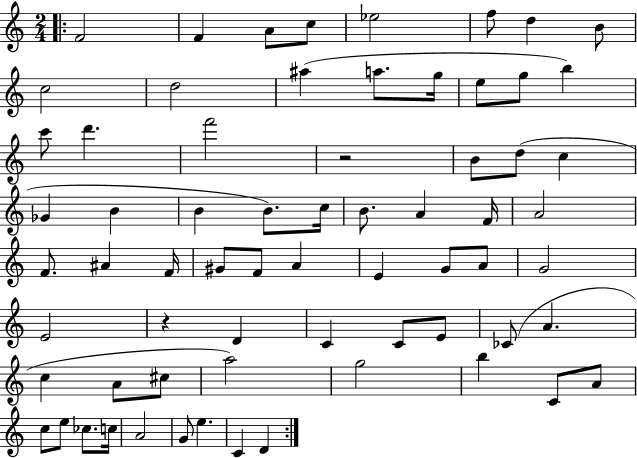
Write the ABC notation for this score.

X:1
T:
M:2/4
L:1/8
K:C
|: F4 | F2 A c | _e4 | f d2 B |
c4 | d4 | (^a2 =a3/2 g/2 | e g b2) |
c' d'3 | f'4 | z4 | B (d c2 |
_G2 B2 | B2 B3/2) c/2 | B3/2 A2 F/2 | A4 |
F3/2 ^A2 F/2 | ^G F A2 | E2 G A | G4 |
E4 | z2 D2 | C2 C E | (_C A3 |
c2 A ^c | a4) | g4 | b2 C A |
c e _c3/2 =c/2 | A4 | G e3 | C2 D2 :|